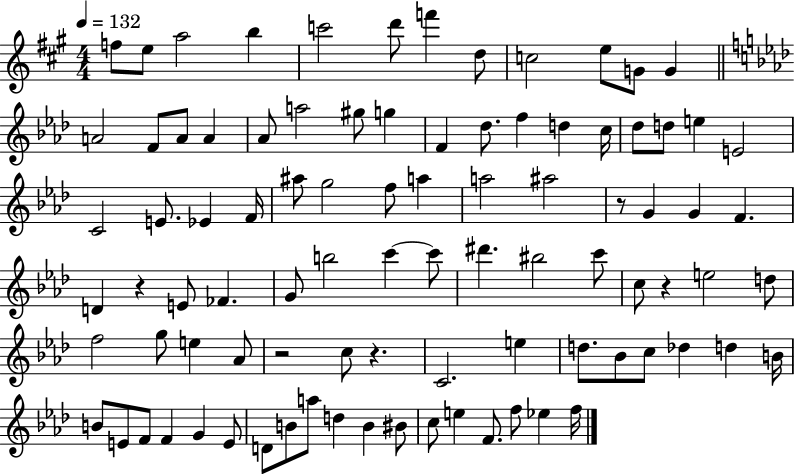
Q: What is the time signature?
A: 4/4